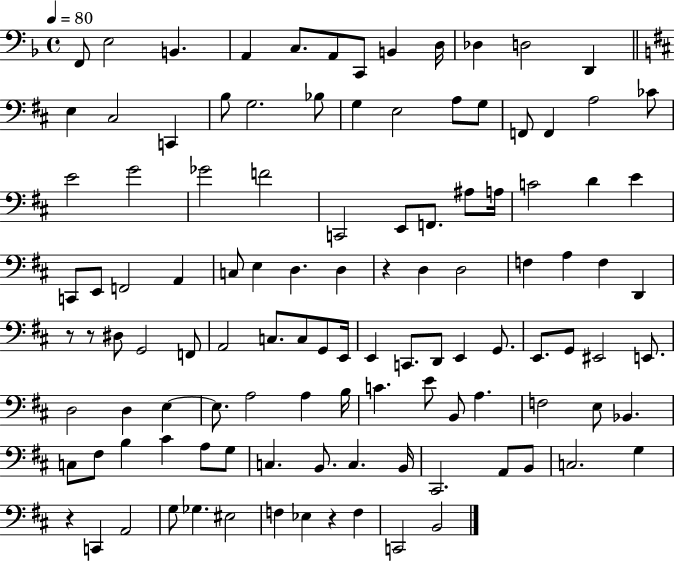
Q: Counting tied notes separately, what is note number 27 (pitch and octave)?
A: E4